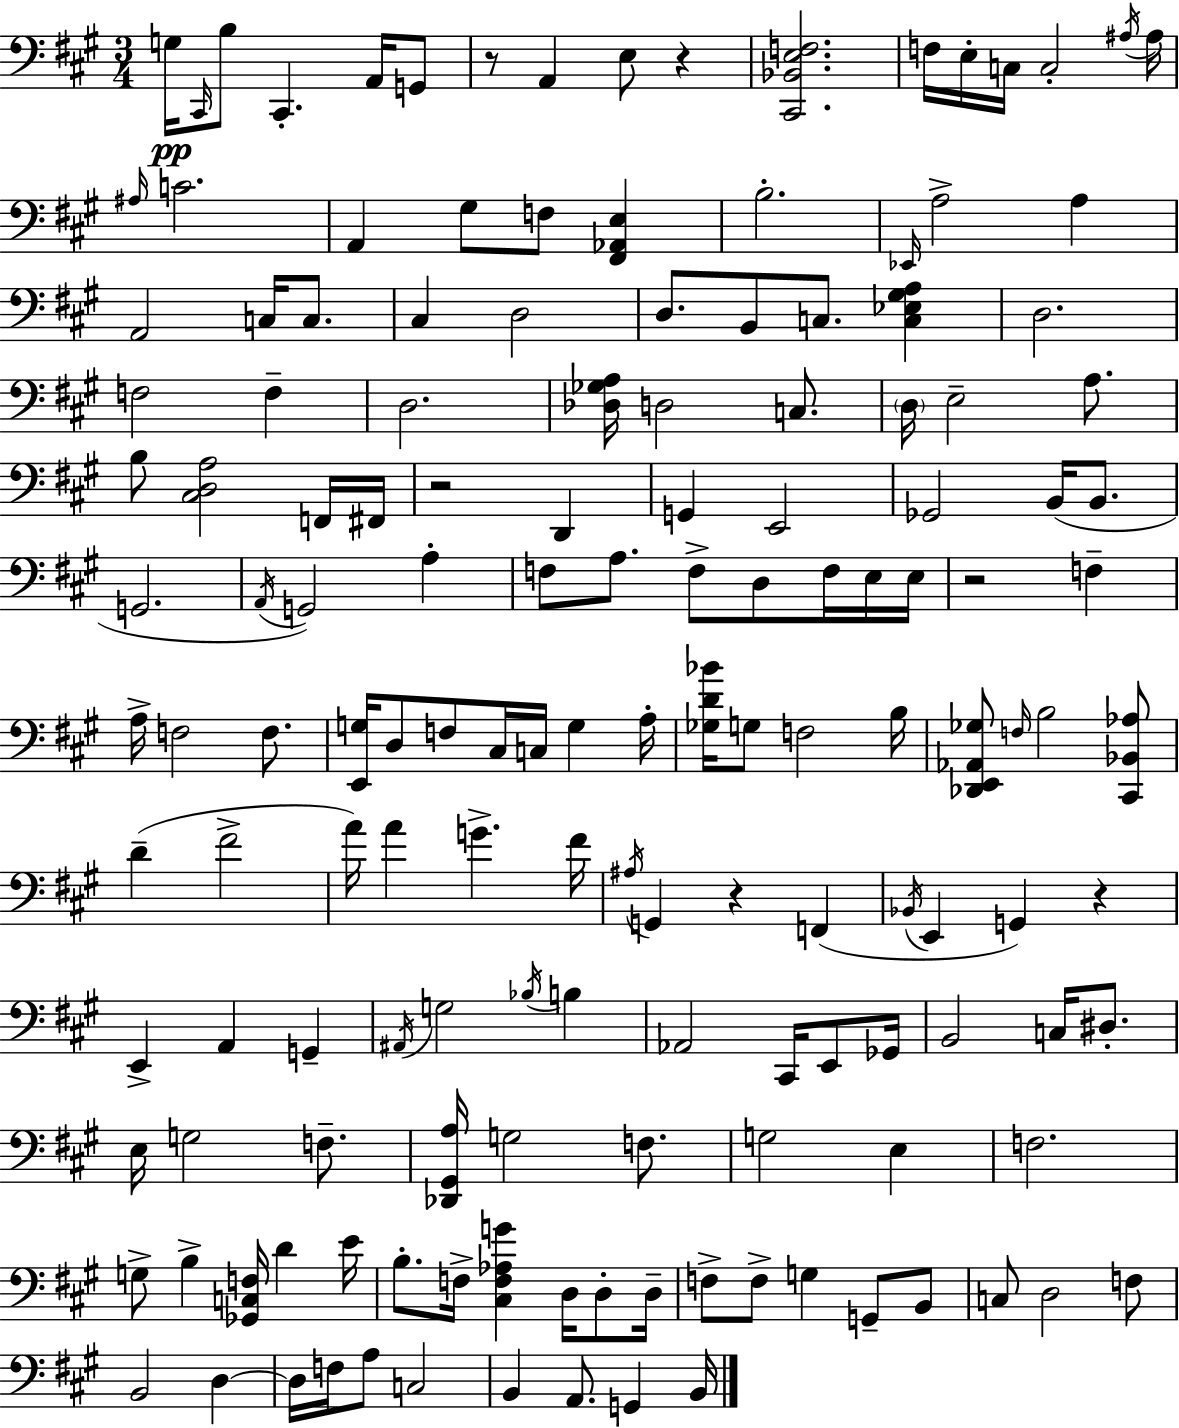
{
  \clef bass
  \numericTimeSignature
  \time 3/4
  \key a \major
  g16\pp \grace { cis,16 } b8 cis,4.-. a,16 g,8 | r8 a,4 e8 r4 | <cis, bes, e f>2. | f16 e16-. c16 c2-. \acciaccatura { ais16 } ais16 | \break \grace { ais16 } c'2. | a,4 gis8 f8 <fis, aes, e>4 | b2.-. | \grace { ees,16 } a2-> a4 | \break a,2 c16 c8. | cis4 d2 | d8. b,8 c8. <c ees gis a>4 | d2. | \break f2 f4-- | d2. | <des ges a>16 d2 c8. | \parenthesize d16 e2-- a8. | \break b8 <cis d a>2 f,16 fis,16 | r2 d,4 | g,4 e,2 | ges,2 b,16( b,8. | \break g,2. | \acciaccatura { a,16 }) g,2 a4-. | f8 a8. f8-> d8 f16 e16 e16 | r2 f4-- | \break a16-> f2 f8. | <e, g>16 d8 f8 cis16 c16 g4 a16-. | <ges d' bes'>16 g8 f2 b16 | <des, e, aes, ges>8 \grace { f16 } b2 <cis, bes, aes>8 | \break d'4--( fis'2-> | a'16) a'4 g'4.-> fis'16 | \acciaccatura { ais16 } g,4 r4 f,4( | \acciaccatura { bes,16 } e,4 g,4) r4 | \break e,4-> a,4 g,4-- | \acciaccatura { ais,16 } g2 \acciaccatura { bes16 } b4 | aes,2 cis,16 e,8 ges,16 | b,2 c16 dis8.-. | \break e16 g2 f8.-- | <des, gis, a>16 g2 f8. | g2 e4 | f2. | \break g8-> b4-> <ges, c f>16 d'4 e'16 | b8.-. f16-> <cis f aes g'>4 d16 d8-. d16-- | f8-> f8-> g4 g,8-- b,8 | c8 d2 f8 | \break b,2 d4~ | d16 f16 a8 c2 | b,4 a,8. g,4 b,16 | \bar "|."
}